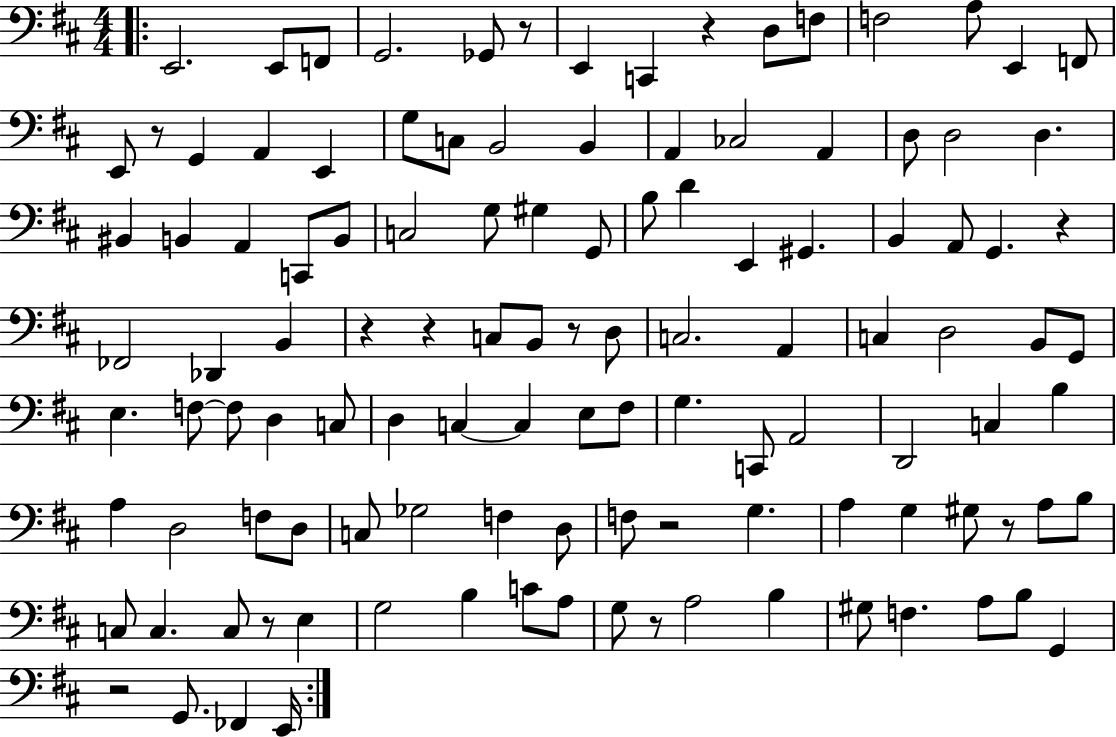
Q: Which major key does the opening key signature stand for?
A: D major